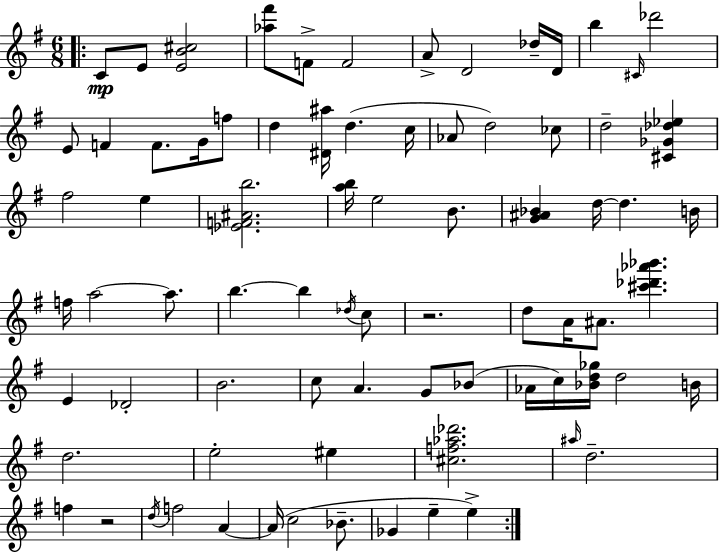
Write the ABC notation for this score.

X:1
T:
M:6/8
L:1/8
K:Em
|: !mp!C E [EB^c]4 | [_af'] !accent!=F =F4 | !accent!A D4 !tenuto!_d/2 =D/2 | b2 {^C/2} _d'4 |
E =F2 =F3/2 G/2 =f | d2 [^D^a]/2 (=d3 c/2 | _A d4) _c | !tenuto!d4 [^C_G_d_e]2 |
f4 e2 | [_E=F^Ab]6 | [ab]/2 e4 B3/2 | [G^A_B]2 d/2- d3 =B/2 |
=f/2 a4- a3/2 | b3- b2 {/_d/2} c | z6 | d A/2 ^A3/2 [^c'_d'_a'_b']3 |
E2 ._D4 | B6 | c A3 G (_B | _A/2 c/2) [_Bd_g]/2 d4 =B/2 |
d6 | .e4 ^e2 | [^c=f_a_d']6 | {^a/2} !tenuto!d6 |
=f2 z4 | {/d/2} =f4 A2- | (A/2 c4 !tenuto!_B3/2 | _G2 !tenuto!e2 !accent!e2) :|